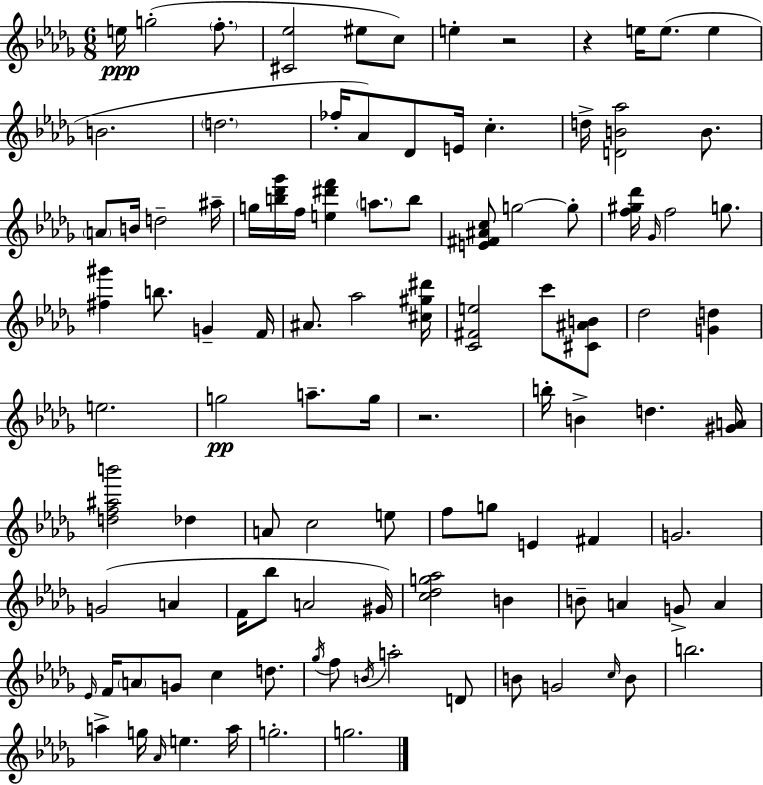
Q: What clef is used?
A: treble